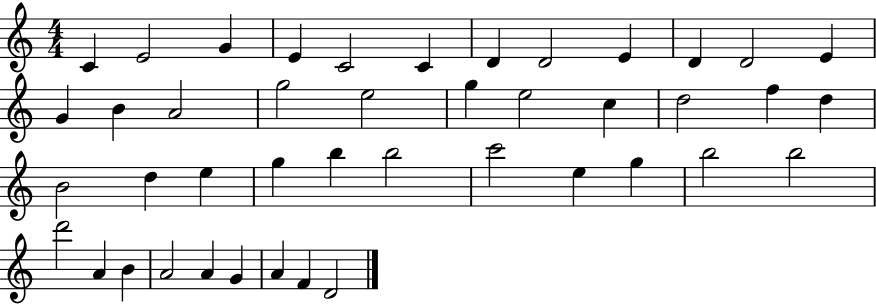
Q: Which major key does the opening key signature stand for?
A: C major